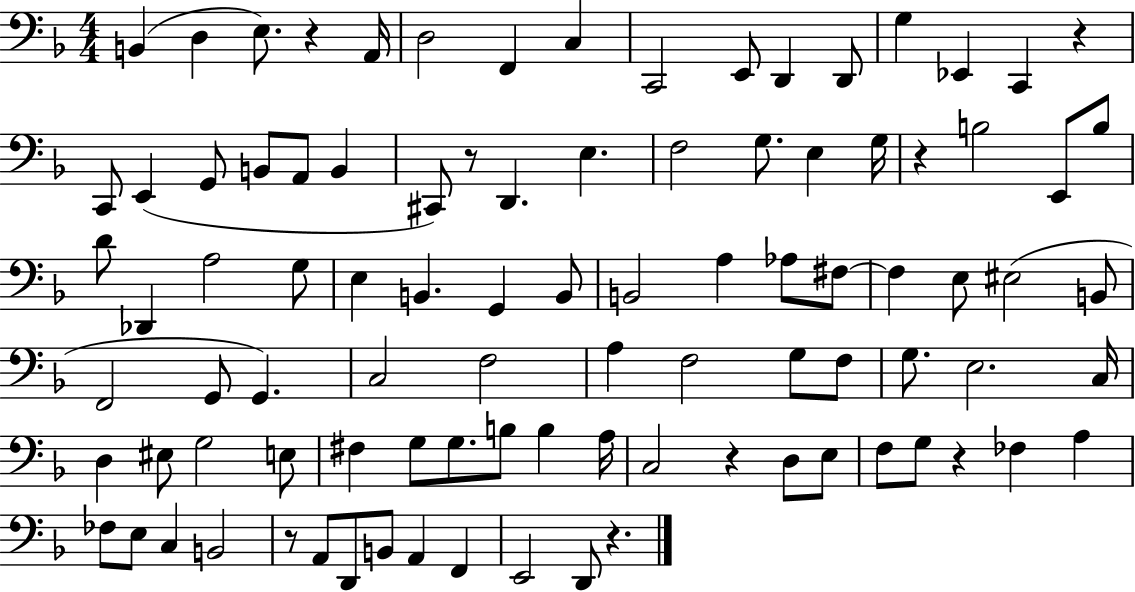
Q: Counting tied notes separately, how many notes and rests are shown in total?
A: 94